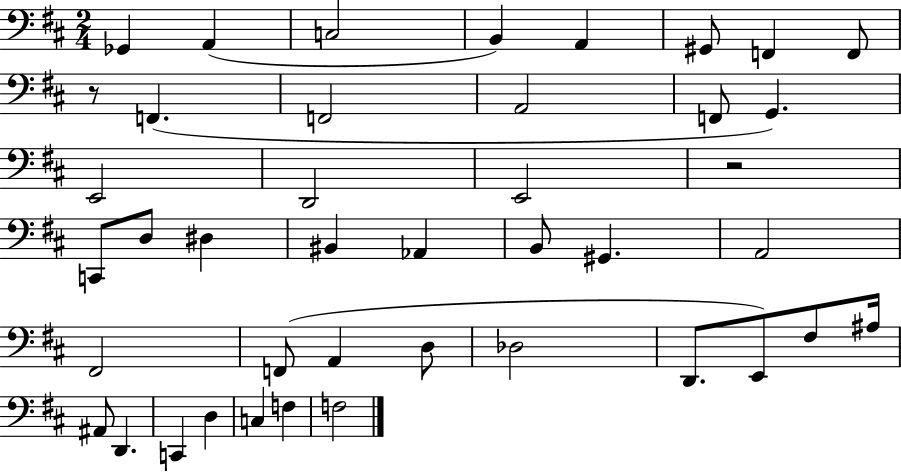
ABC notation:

X:1
T:
M:2/4
L:1/8
K:D clef=bass
_G,,2 (A,,2 | =C,4 | B,,2) A,,2 | ^G,, =F,,2 =F,, |
z (=F,,3 | =F,,4 | A,,4 | =F,, G,,3) |
E,,4 | D,,4 | E,,4 | z4 |
=C,, D, ^D,2 | ^B,,2 _A,,2 | B,, ^G,,3 | A,,4 |
F,,4 | (=F,, A,,2 D, | _D,4 | D,,3/2 E,,) F, ^A,/2 |
^A,, D,,3 | =C,,2 D,2 | =C,2 =F,2 | =F,4 |]